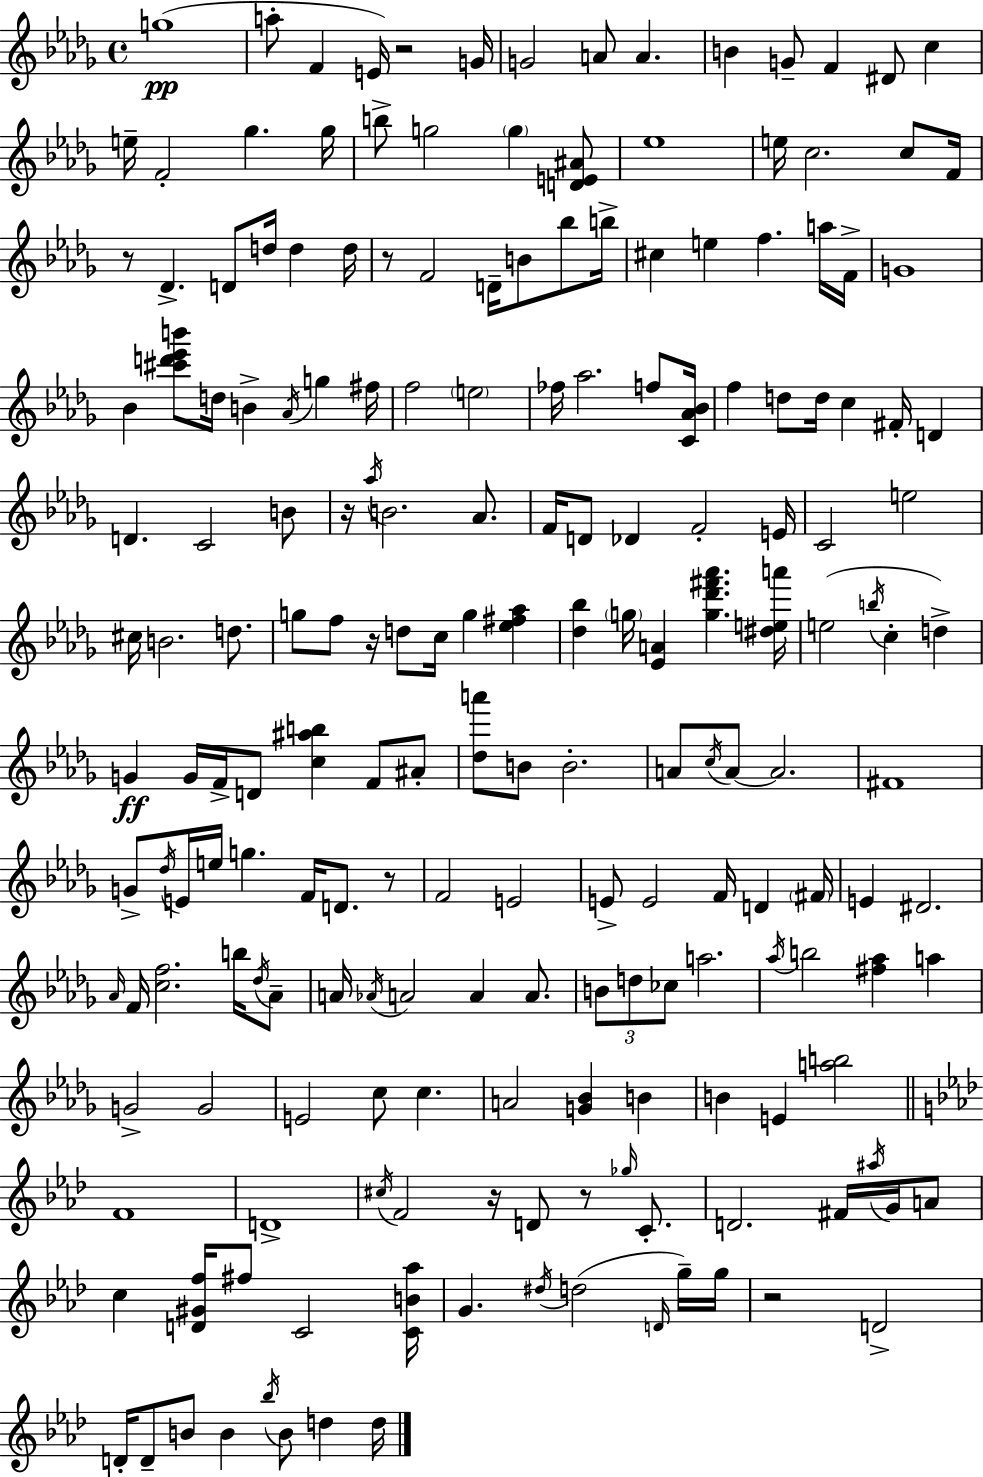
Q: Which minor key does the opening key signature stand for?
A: Bb minor